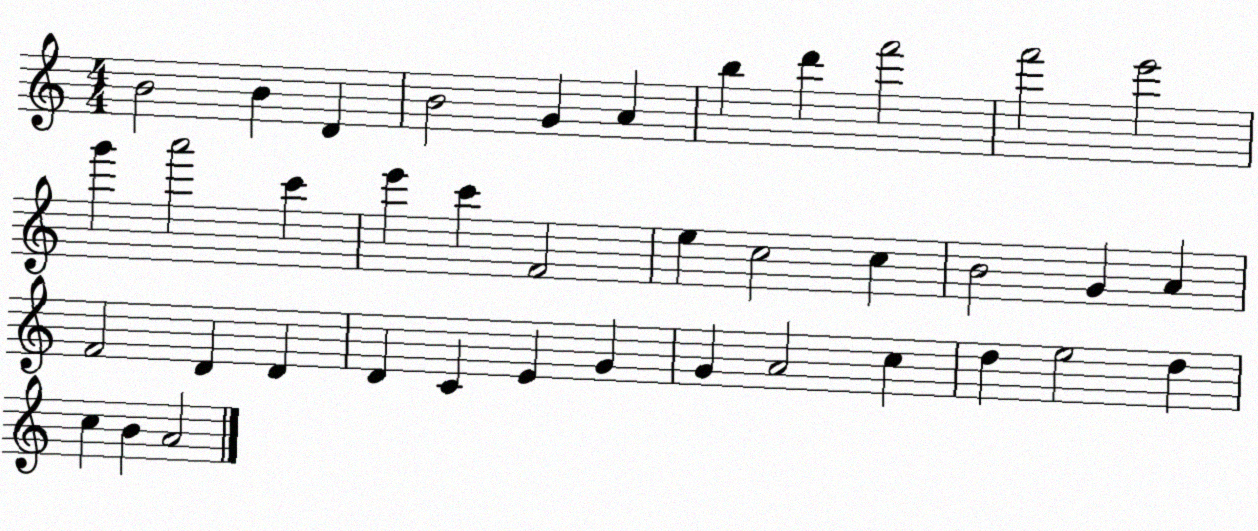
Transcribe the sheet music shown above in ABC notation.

X:1
T:
M:4/4
L:1/8
K:C
B4 B2 D2 | B4 G2 A2 | b2 d'2 f'4 | f'4 e'4 |
g'2 a'4 c'2 | e'2 c'2 F4 | e2 c4 c2 | B4 G2 A2 |
F4 D2 D2 | D2 C2 E2 G2 | G2 A4 c2 | d2 e4 d2 |
c2 B2 A4 |]